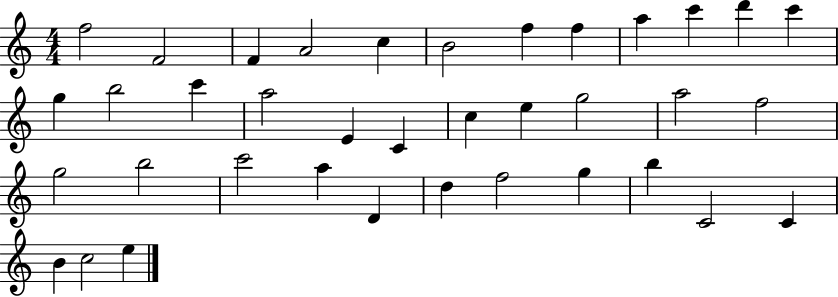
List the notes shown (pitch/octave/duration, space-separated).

F5/h F4/h F4/q A4/h C5/q B4/h F5/q F5/q A5/q C6/q D6/q C6/q G5/q B5/h C6/q A5/h E4/q C4/q C5/q E5/q G5/h A5/h F5/h G5/h B5/h C6/h A5/q D4/q D5/q F5/h G5/q B5/q C4/h C4/q B4/q C5/h E5/q